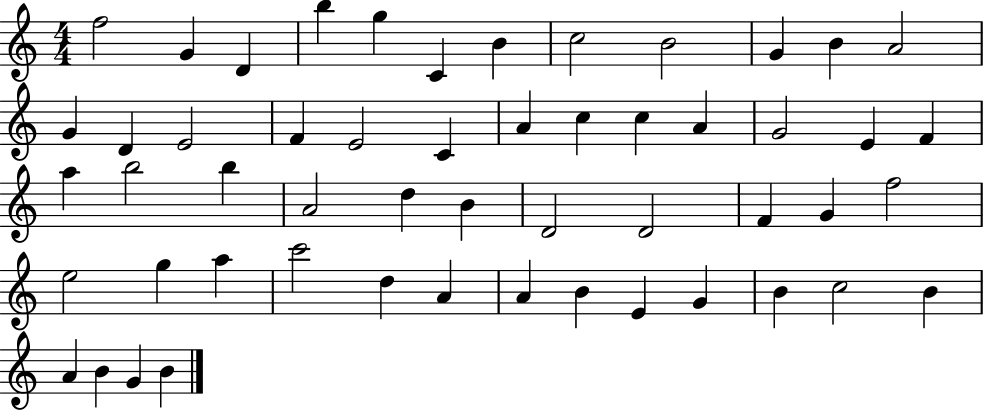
X:1
T:
M:4/4
L:1/8
K:C
f4 G2 D2 | b2 g2 C2 B2 | c4 B4 | G2 B2 A4 |
G2 D2 E4 | F2 E4 C2 | A2 c2 c2 A2 | G4 E2 F2 |
a2 b4 b2 | A4 d2 B2 | D4 D4 | F2 G2 f4 |
e4 g2 a2 | c'4 d2 A2 | A2 B2 E2 G2 | B2 c4 B2 |
A2 B2 G2 B2 |]